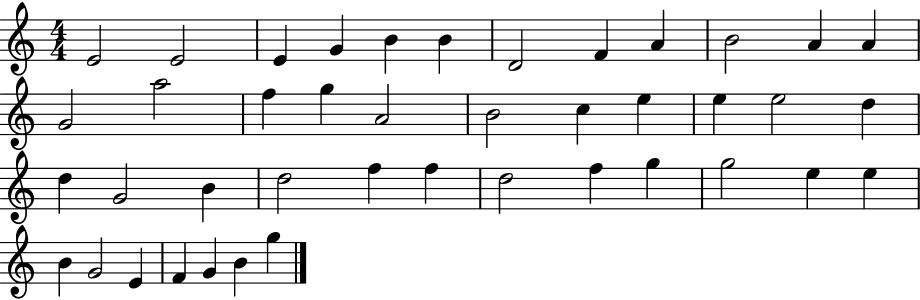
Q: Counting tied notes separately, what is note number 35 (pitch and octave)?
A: E5